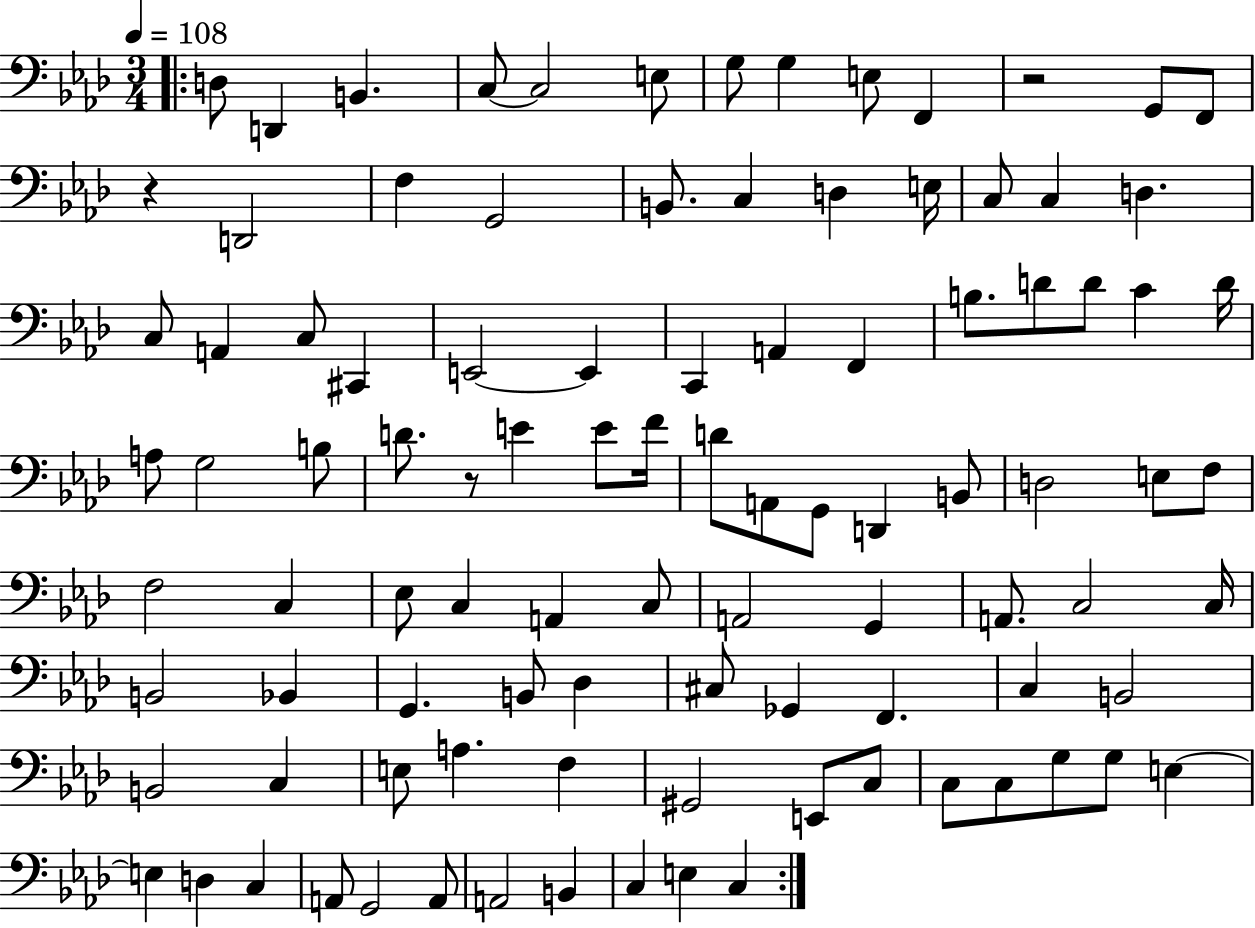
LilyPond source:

{
  \clef bass
  \numericTimeSignature
  \time 3/4
  \key aes \major
  \tempo 4 = 108
  \repeat volta 2 { \bar ".|:" d8 d,4 b,4. | c8~ c2 e8 | g8 g4 e8 f,4 | r2 g,8 f,8 | \break r4 d,2 | f4 g,2 | b,8. c4 d4 e16 | c8 c4 d4. | \break c8 a,4 c8 cis,4 | e,2~ e,4 | c,4 a,4 f,4 | b8. d'8 d'8 c'4 d'16 | \break a8 g2 b8 | d'8. r8 e'4 e'8 f'16 | d'8 a,8 g,8 d,4 b,8 | d2 e8 f8 | \break f2 c4 | ees8 c4 a,4 c8 | a,2 g,4 | a,8. c2 c16 | \break b,2 bes,4 | g,4. b,8 des4 | cis8 ges,4 f,4. | c4 b,2 | \break b,2 c4 | e8 a4. f4 | gis,2 e,8 c8 | c8 c8 g8 g8 e4~ | \break e4 d4 c4 | a,8 g,2 a,8 | a,2 b,4 | c4 e4 c4 | \break }
}